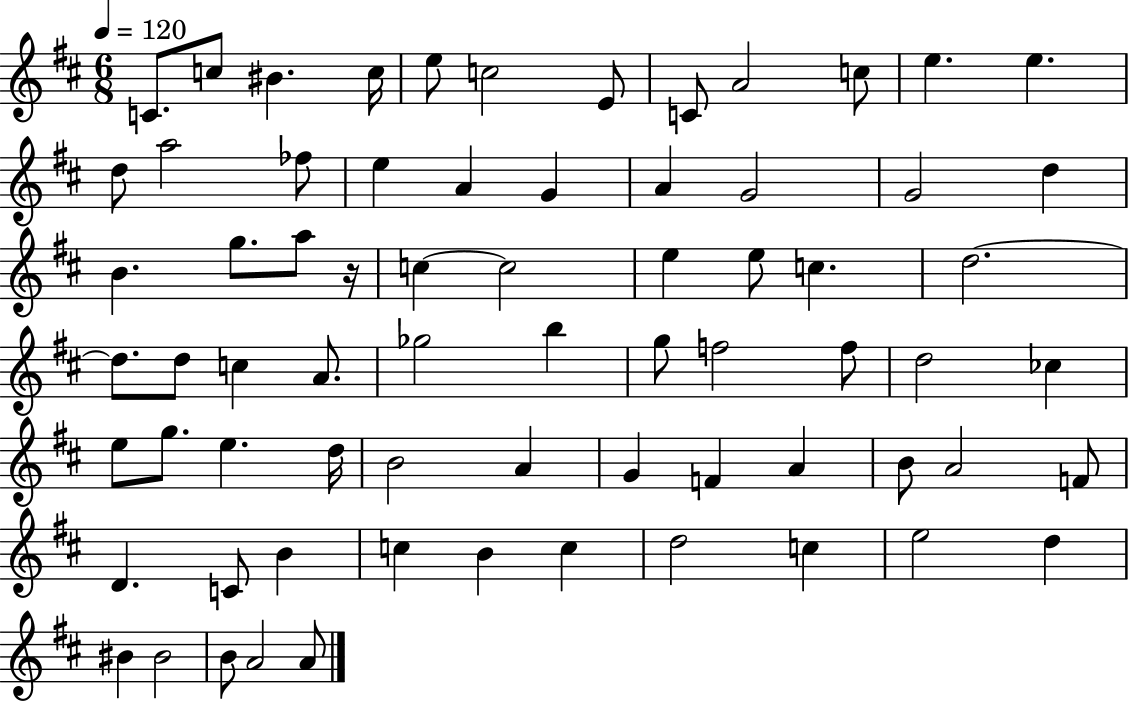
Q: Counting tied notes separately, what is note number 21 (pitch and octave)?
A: G4